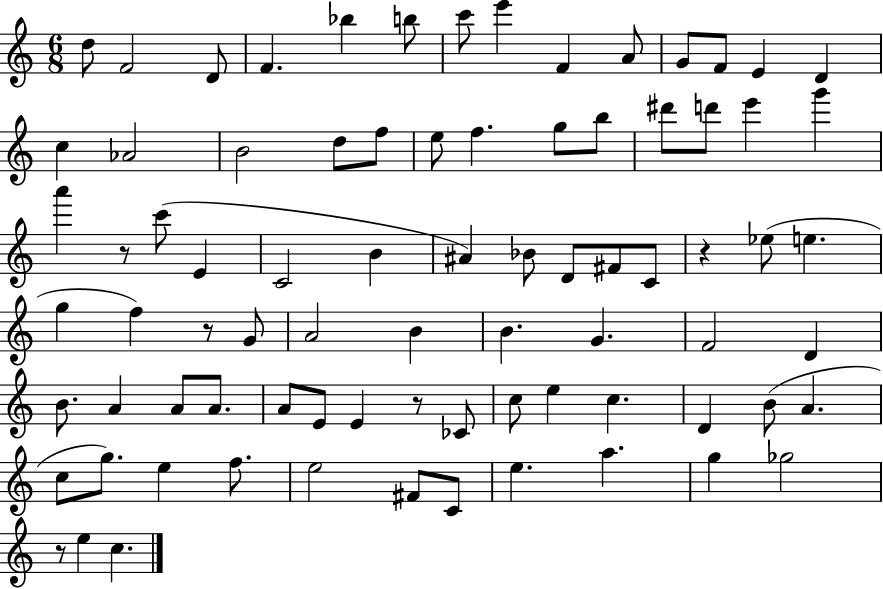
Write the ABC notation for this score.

X:1
T:
M:6/8
L:1/8
K:C
d F4 D | F3 _b2 =b | c' e'2 F2 A | G F E2 D2 |
c2 _A4 | B4 d f | e f3 g b | ^d' =d' e'2 g'2 |
a'2 z (c' E2 | C4 B2 | ^A2) _B D ^F C | z2 (_e =e3 |
g2 f2) z G | A4 B2 | B3 G3 | F4 D2 |
B3/2 A2 A A3/2 | A E E2 z _C | c e2 c3 | D2 (B A3 |
c g3/2) e2 f3/2 | e4 ^F C | e3 a3 | g2 _g4 |
z e2 c3 |]